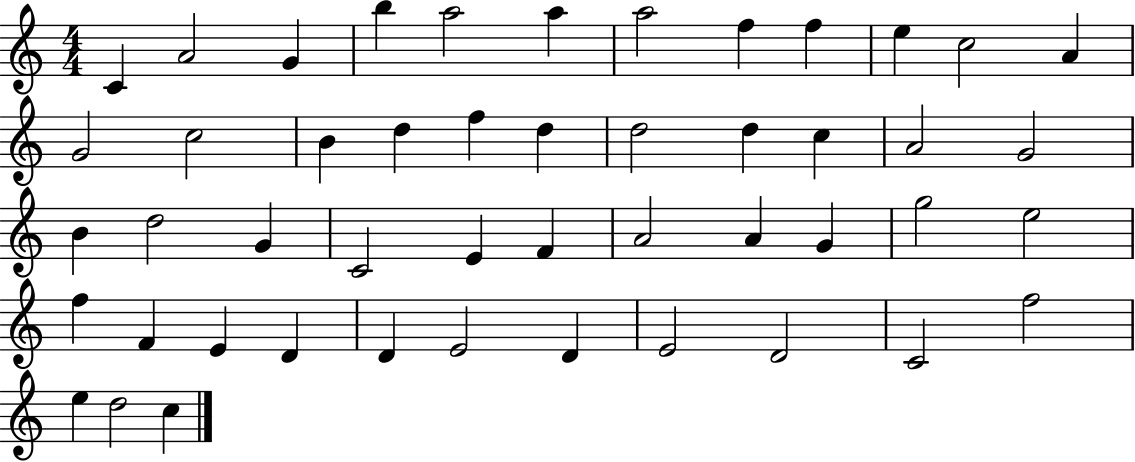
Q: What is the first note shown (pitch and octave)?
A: C4